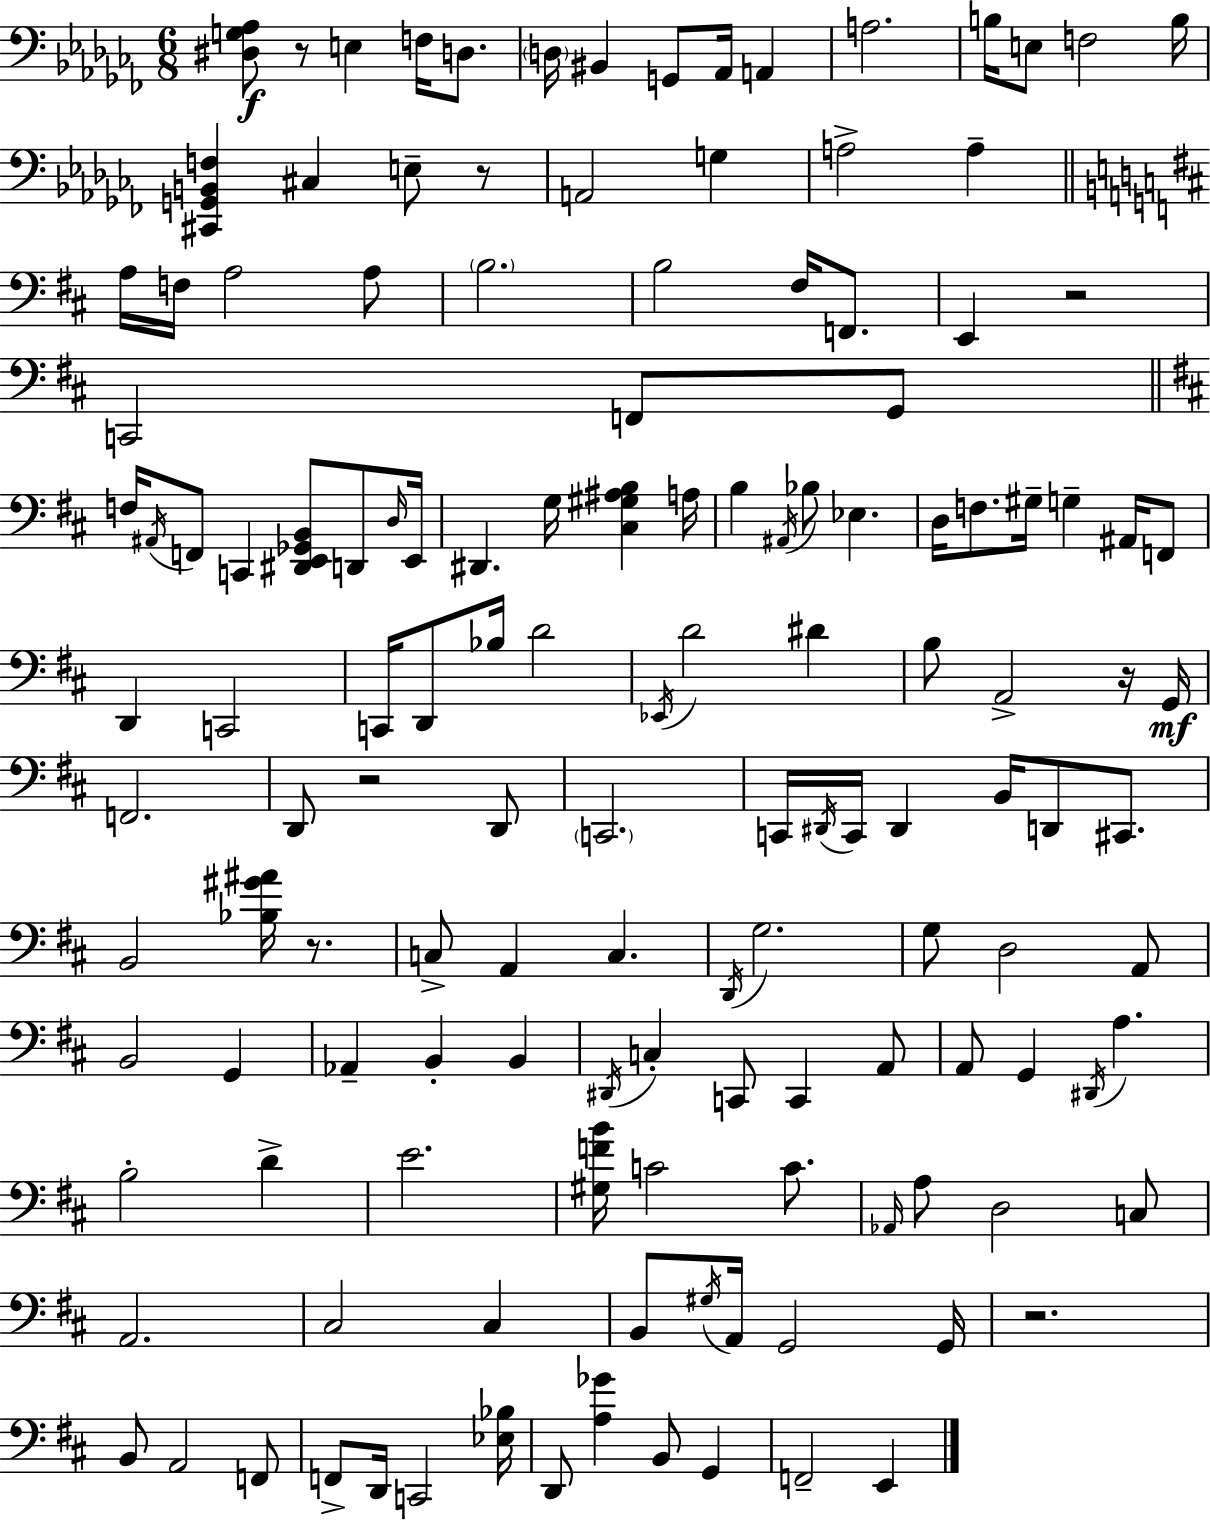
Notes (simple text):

[D#3,G3,Ab3]/e R/e E3/q F3/s D3/e. D3/s B#2/q G2/e Ab2/s A2/q A3/h. B3/s E3/e F3/h B3/s [C#2,G2,B2,F3]/q C#3/q E3/e R/e A2/h G3/q A3/h A3/q A3/s F3/s A3/h A3/e B3/h. B3/h F#3/s F2/e. E2/q R/h C2/h F2/e G2/e F3/s {A#2/s} F2/e C2/q [D#2,E2,Gb2,B2]/e D2/e {D3/s} E2/s D#2/q. G3/s [C#3,G#3,A#3,B3]/q A3/s B3/q {A#2/s} Bb3/e Eb3/q. D3/s F3/e. G#3/s G3/q A#2/s F2/e D2/q C2/h C2/s D2/e Bb3/s D4/h {Eb2/s} D4/h D#4/q B3/e A2/h R/s G2/s F2/h. D2/e R/h D2/e C2/h. C2/s {D#2/s} C2/s D#2/q B2/s D2/e C#2/e. B2/h [Bb3,G#4,A#4]/s R/e. C3/e A2/q C3/q. {D2/s} G3/h. G3/e D3/h A2/e B2/h G2/q Ab2/q B2/q B2/q {D#2/s} C3/q C2/e C2/q A2/e A2/e G2/q {D#2/s} A3/q. B3/h D4/q E4/h. [G#3,F4,B4]/s C4/h C4/e. {Ab2/s} A3/e D3/h C3/e A2/h. C#3/h C#3/q B2/e {G#3/s} A2/s G2/h G2/s R/h. B2/e A2/h F2/e F2/e D2/s C2/h [Eb3,Bb3]/s D2/e [A3,Gb4]/q B2/e G2/q F2/h E2/q